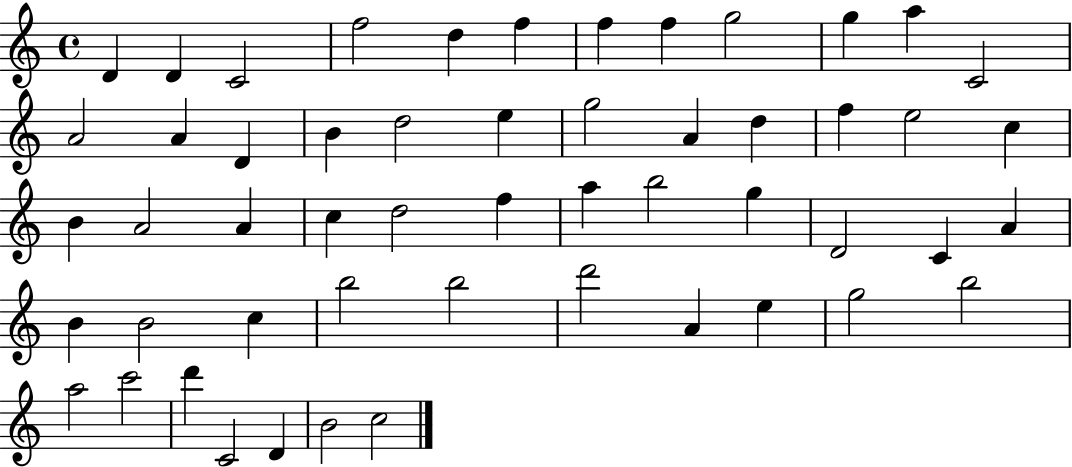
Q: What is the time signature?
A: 4/4